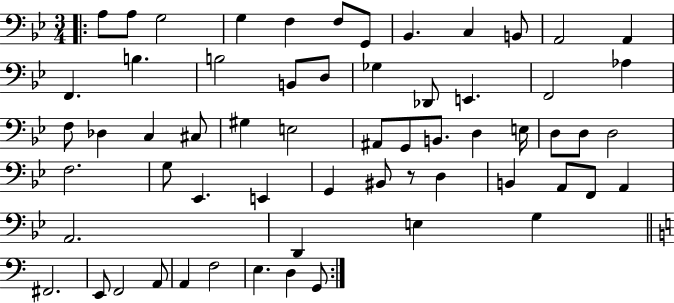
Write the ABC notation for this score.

X:1
T:
M:3/4
L:1/8
K:Bb clef=bass
|: A, A, G,4 | G,2 F,2 F, G,, | B,,3 C,2 =B,, | A,,4 A,,2 |
F,,3 =B,3 | =B,4 =B,, D, | _G,2 _D,, =E,,3 | F,,4 _A,2 |
F, _D,2 C,2 ^C, | ^G,2 =E,4 | ^A,, G,, =B,,3/2 D,2 =E,/2 | D, D, D,4 |
F,6 | G, E,,3 =E,,2 | G,,2 ^B,, z D,2 | =B,,2 A,, F,, A,,2 |
A,,6 | D,,2 =E,2 G,2 ||
K:Am clef=bass
^F,,6 | E,, F,,4 A,, | A,,2 F,4 | E,3 D,2 G,, :|